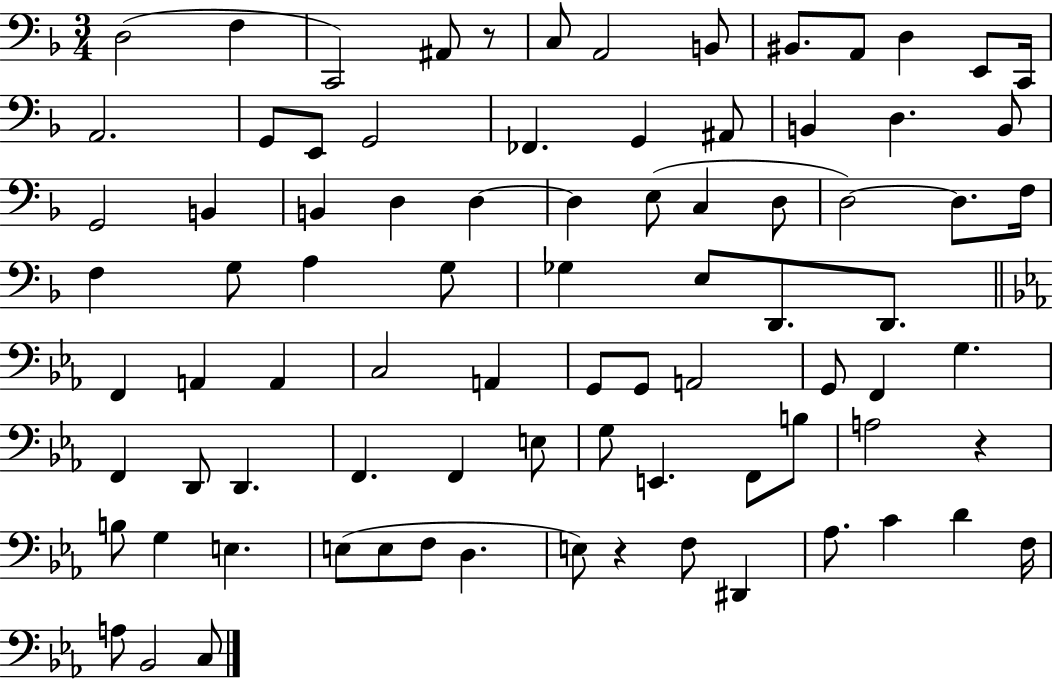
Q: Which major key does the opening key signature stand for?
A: F major